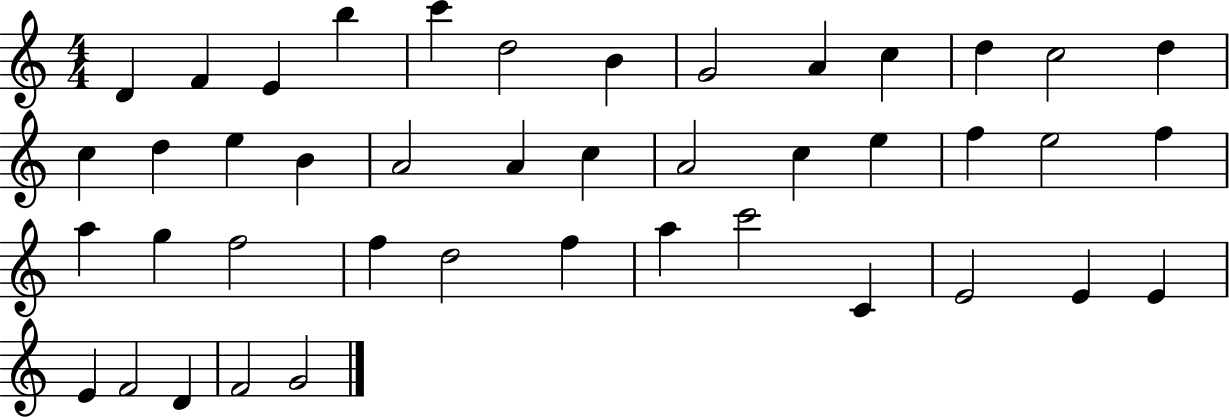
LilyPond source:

{
  \clef treble
  \numericTimeSignature
  \time 4/4
  \key c \major
  d'4 f'4 e'4 b''4 | c'''4 d''2 b'4 | g'2 a'4 c''4 | d''4 c''2 d''4 | \break c''4 d''4 e''4 b'4 | a'2 a'4 c''4 | a'2 c''4 e''4 | f''4 e''2 f''4 | \break a''4 g''4 f''2 | f''4 d''2 f''4 | a''4 c'''2 c'4 | e'2 e'4 e'4 | \break e'4 f'2 d'4 | f'2 g'2 | \bar "|."
}